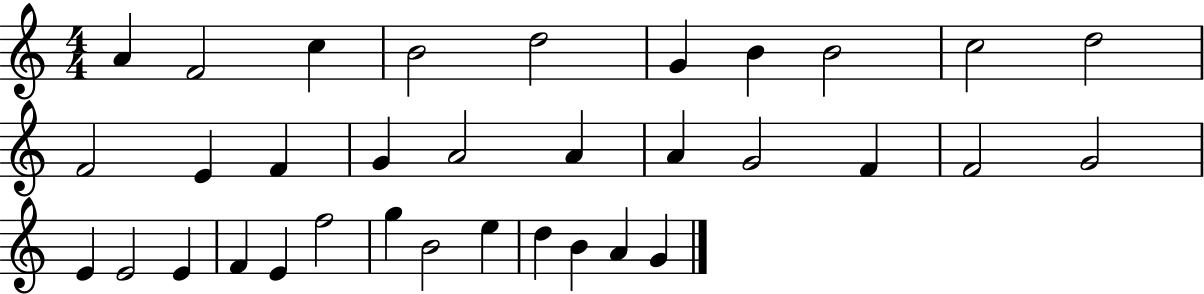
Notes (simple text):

A4/q F4/h C5/q B4/h D5/h G4/q B4/q B4/h C5/h D5/h F4/h E4/q F4/q G4/q A4/h A4/q A4/q G4/h F4/q F4/h G4/h E4/q E4/h E4/q F4/q E4/q F5/h G5/q B4/h E5/q D5/q B4/q A4/q G4/q